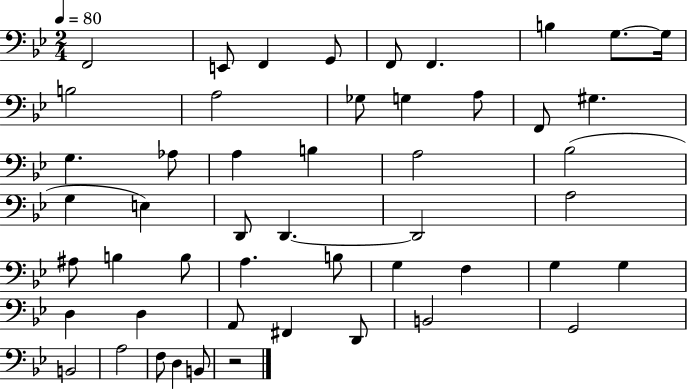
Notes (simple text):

F2/h E2/e F2/q G2/e F2/e F2/q. B3/q G3/e. G3/s B3/h A3/h Gb3/e G3/q A3/e F2/e G#3/q. G3/q. Ab3/e A3/q B3/q A3/h Bb3/h G3/q E3/q D2/e D2/q. D2/h A3/h A#3/e B3/q B3/e A3/q. B3/e G3/q F3/q G3/q G3/q D3/q D3/q A2/e F#2/q D2/e B2/h G2/h B2/h A3/h F3/e D3/q B2/e R/h